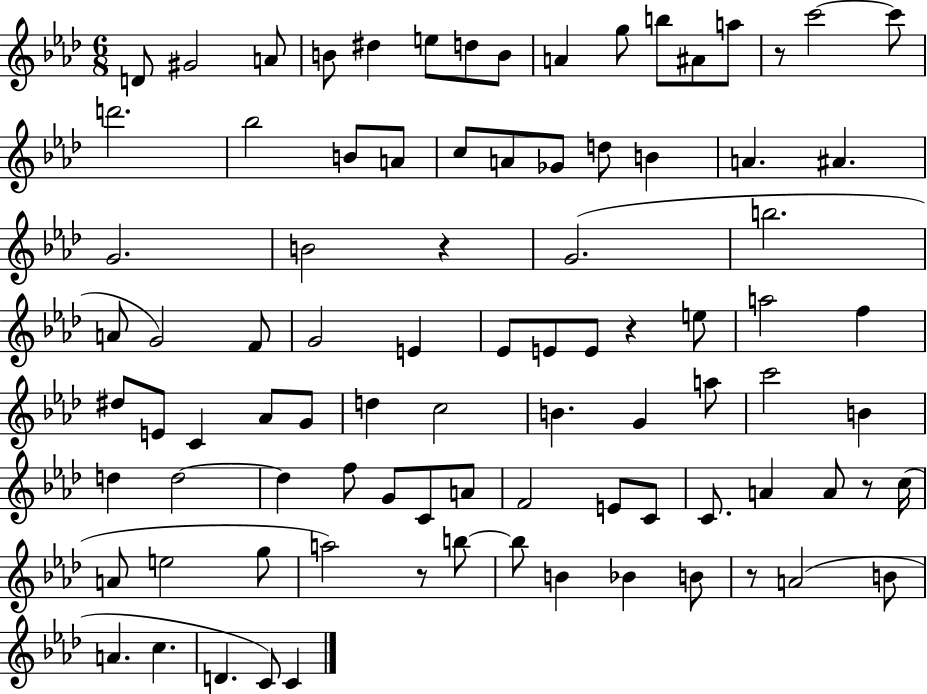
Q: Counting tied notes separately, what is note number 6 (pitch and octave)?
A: E5